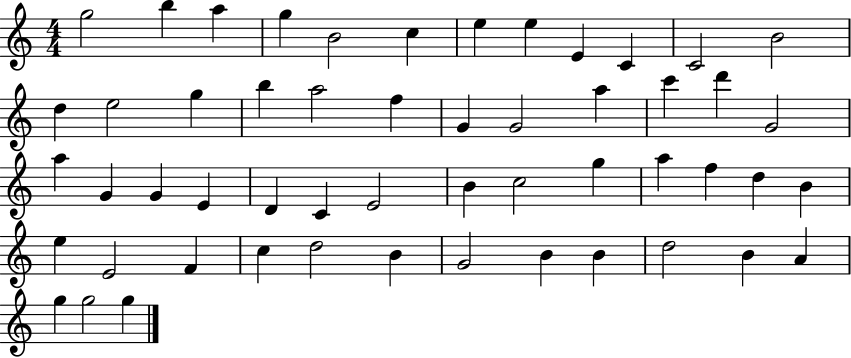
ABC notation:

X:1
T:
M:4/4
L:1/8
K:C
g4 b2 a2 | g2 B4 c2 | e2 e2 E2 C2 | C4 B4 |
d2 e4 g2 | b2 a4 f2 | G2 G4 a2 | c'2 d'2 G4 |
a2 G2 G2 E2 | D2 C2 E4 | B2 c4 g2 | a2 f2 d2 B2 |
e2 E4 F2 | c2 d4 B2 | G4 B2 B2 | d4 B2 A2 |
g2 g4 g2 |]